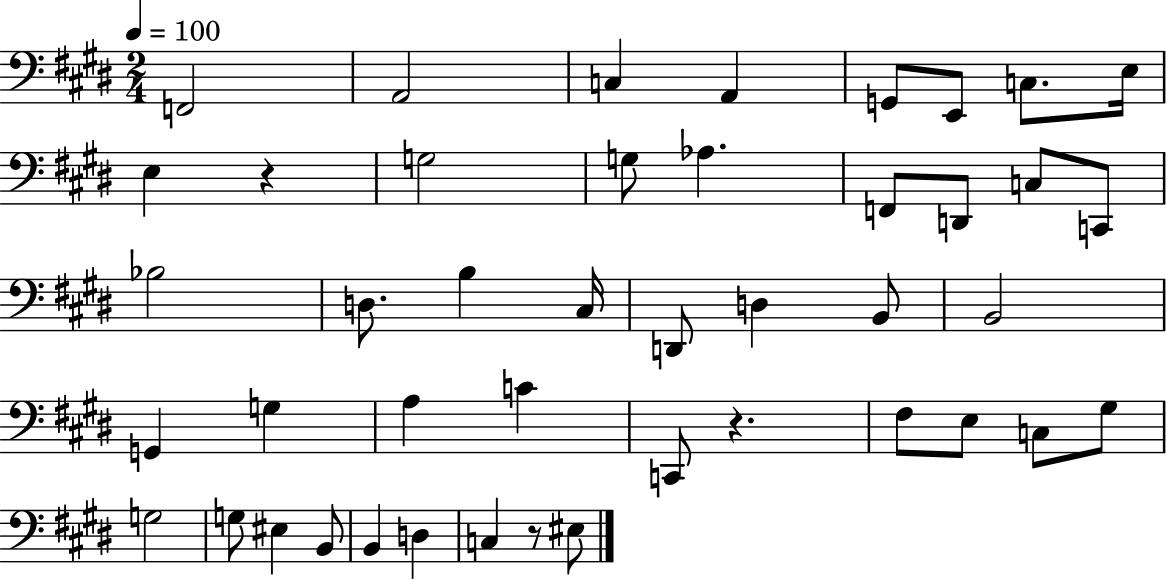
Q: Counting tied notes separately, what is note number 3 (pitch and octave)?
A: C3